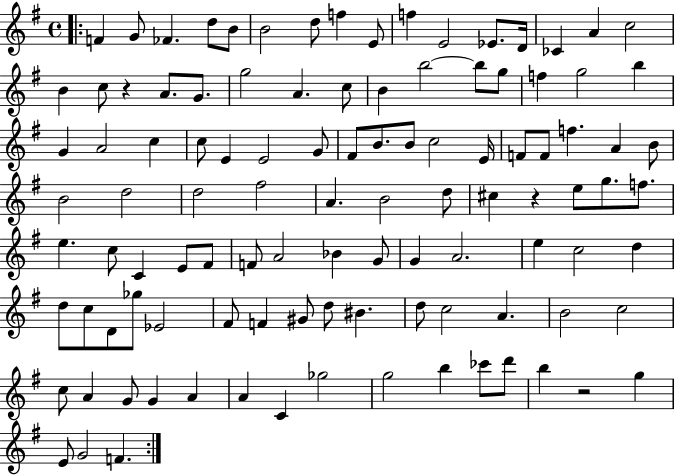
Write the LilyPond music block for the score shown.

{
  \clef treble
  \time 4/4
  \defaultTimeSignature
  \key g \major
  \repeat volta 2 { \bar ".|:" f'4 g'8 fes'4. d''8 b'8 | b'2 d''8 f''4 e'8 | f''4 e'2 ees'8. d'16 | ces'4 a'4 c''2 | \break b'4 c''8 r4 a'8. g'8. | g''2 a'4. c''8 | b'4 b''2~ b''8 g''8 | f''4 g''2 b''4 | \break g'4 a'2 c''4 | c''8 e'4 e'2 g'8 | fis'8 b'8. b'8 c''2 e'16 | f'8 f'8 f''4. a'4 b'8 | \break b'2 d''2 | d''2 fis''2 | a'4. b'2 d''8 | cis''4 r4 e''8 g''8. f''8. | \break e''4. c''8 c'4 e'8 fis'8 | f'8 a'2 bes'4 g'8 | g'4 a'2. | e''4 c''2 d''4 | \break d''8 c''8 d'8 ges''8 ees'2 | fis'8 f'4 gis'8 d''8 bis'4. | d''8 c''2 a'4. | b'2 c''2 | \break c''8 a'4 g'8 g'4 a'4 | a'4 c'4 ges''2 | g''2 b''4 ces'''8 d'''8 | b''4 r2 g''4 | \break e'8 g'2 f'4. | }
}